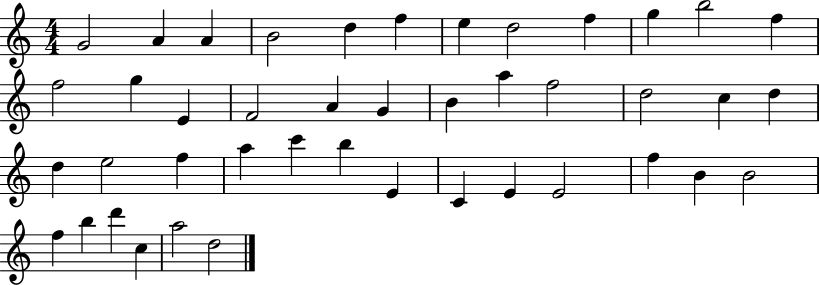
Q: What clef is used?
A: treble